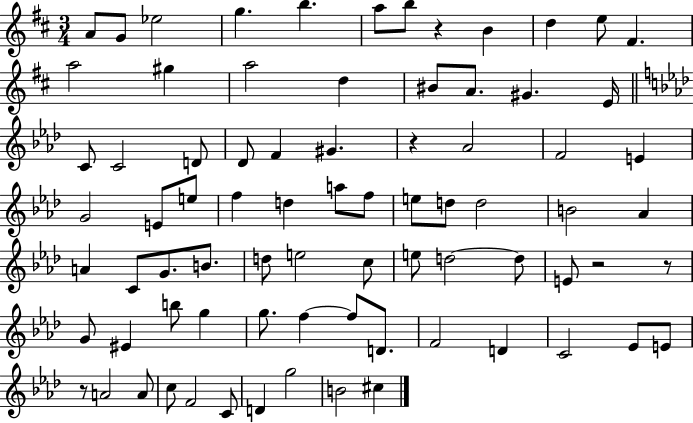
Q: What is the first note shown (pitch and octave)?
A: A4